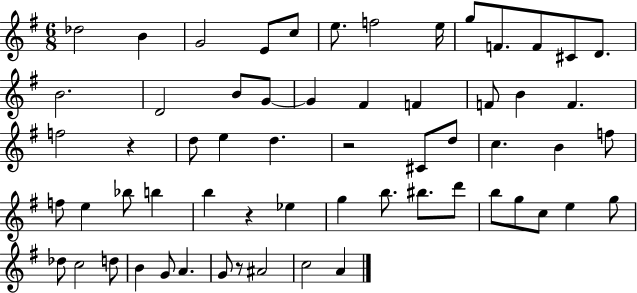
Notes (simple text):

Db5/h B4/q G4/h E4/e C5/e E5/e. F5/h E5/s G5/e F4/e. F4/e C#4/e D4/e. B4/h. D4/h B4/e G4/e G4/q F#4/q F4/q F4/e B4/q F4/q. F5/h R/q D5/e E5/q D5/q. R/h C#4/e D5/e C5/q. B4/q F5/e F5/e E5/q Bb5/e B5/q B5/q R/q Eb5/q G5/q B5/e. B#5/e. D6/e B5/e G5/e C5/e E5/q G5/e Db5/e C5/h D5/e B4/q G4/e A4/q. G4/e R/e A#4/h C5/h A4/q